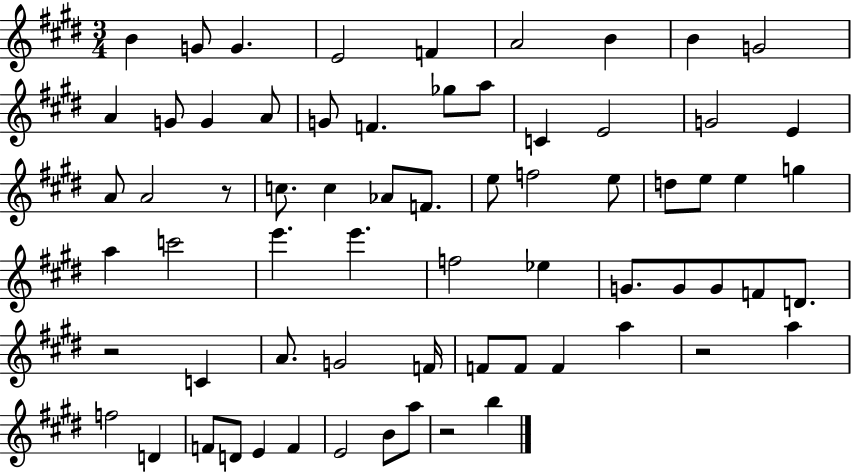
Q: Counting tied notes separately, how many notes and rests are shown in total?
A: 68